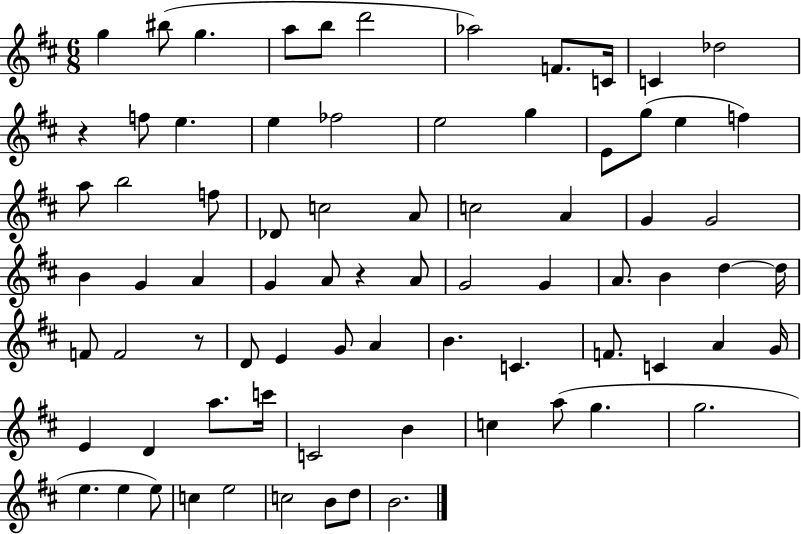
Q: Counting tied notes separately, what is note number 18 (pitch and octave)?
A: E4